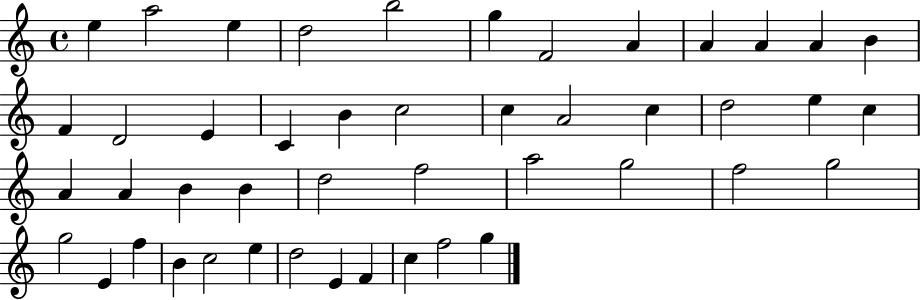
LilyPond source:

{
  \clef treble
  \time 4/4
  \defaultTimeSignature
  \key c \major
  e''4 a''2 e''4 | d''2 b''2 | g''4 f'2 a'4 | a'4 a'4 a'4 b'4 | \break f'4 d'2 e'4 | c'4 b'4 c''2 | c''4 a'2 c''4 | d''2 e''4 c''4 | \break a'4 a'4 b'4 b'4 | d''2 f''2 | a''2 g''2 | f''2 g''2 | \break g''2 e'4 f''4 | b'4 c''2 e''4 | d''2 e'4 f'4 | c''4 f''2 g''4 | \break \bar "|."
}